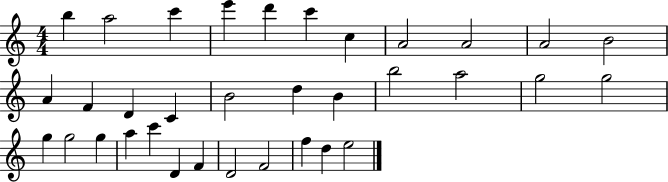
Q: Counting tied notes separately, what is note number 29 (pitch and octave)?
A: F4